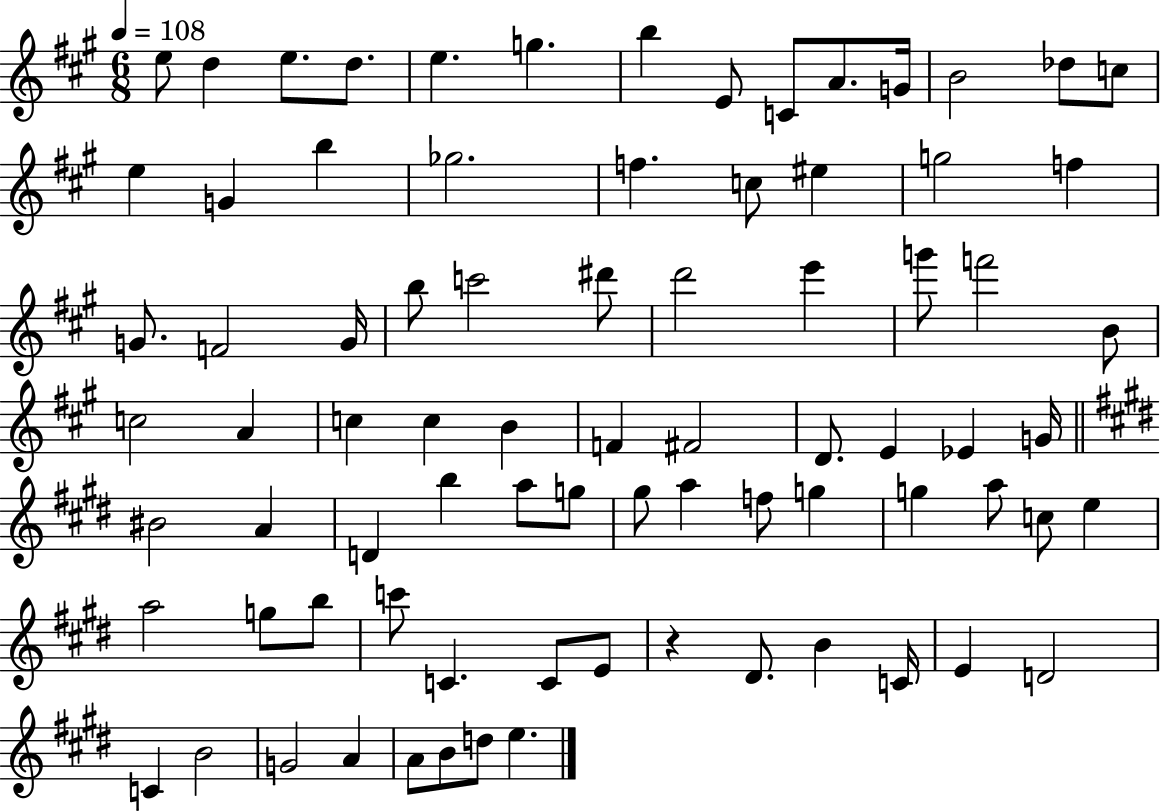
X:1
T:
M:6/8
L:1/8
Q:1/4=108
K:A
e d2 e3/2 d3/2 | e3 =g3 | b2 E =C A3/2 =G/2 | B4 _d =c |
e2 =G2 b2 | _g6 | =f3 =c ^e2 | =g4 =f2 |
=G3/2 =F4 =G/2 | b =c'4 ^d' | d'4 e'2 | =g' =f'4 B |
=c4 A2 | =c2 =c2 B2 | =F2 ^F4 | D3/2 E2 _E2 =G/2 ||
K:E
^B4 A2 | =D2 b2 a =g | g a2 =f =g2 | =g2 a =c e2 |
a4 =g b | =c' =C3 =C E | z2 D3/2 B2 =C/2 | E2 =D4 |
=C2 B4 | =G4 A2 | A B =d e3 |]